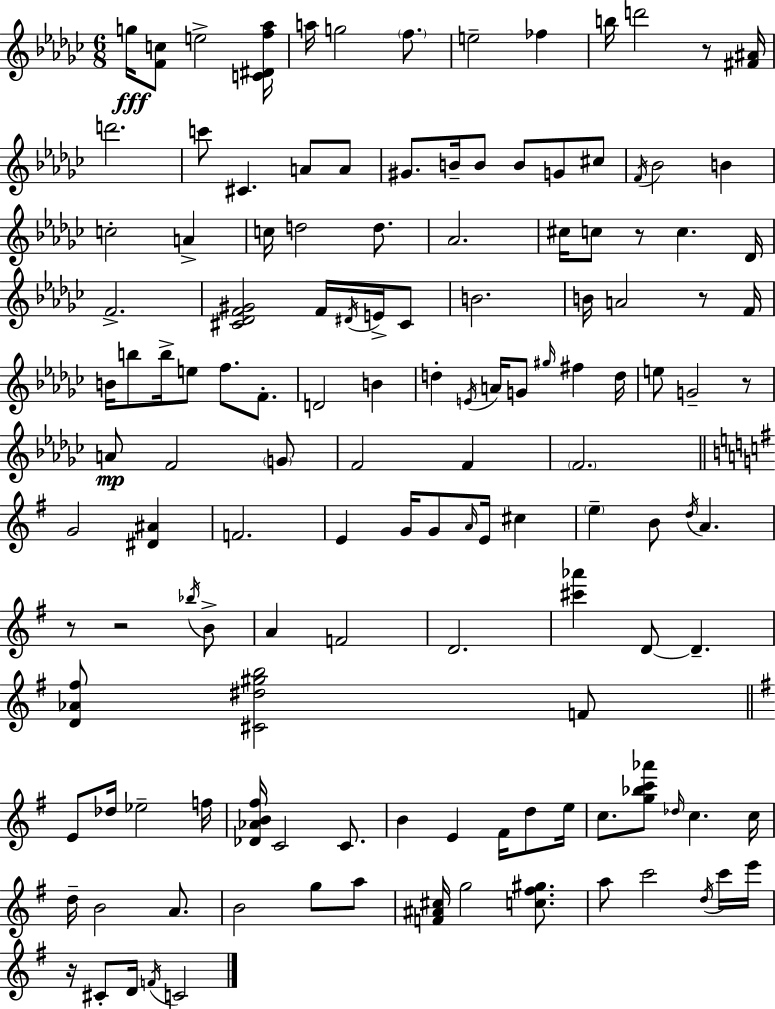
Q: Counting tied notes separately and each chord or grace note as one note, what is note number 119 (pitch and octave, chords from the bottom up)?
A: [C5,F#5,G#5]